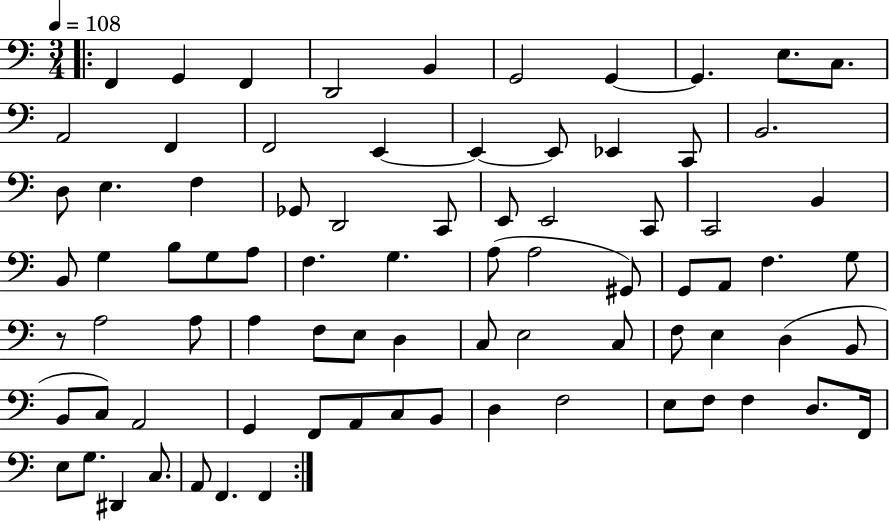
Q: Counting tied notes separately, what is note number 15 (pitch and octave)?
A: E2